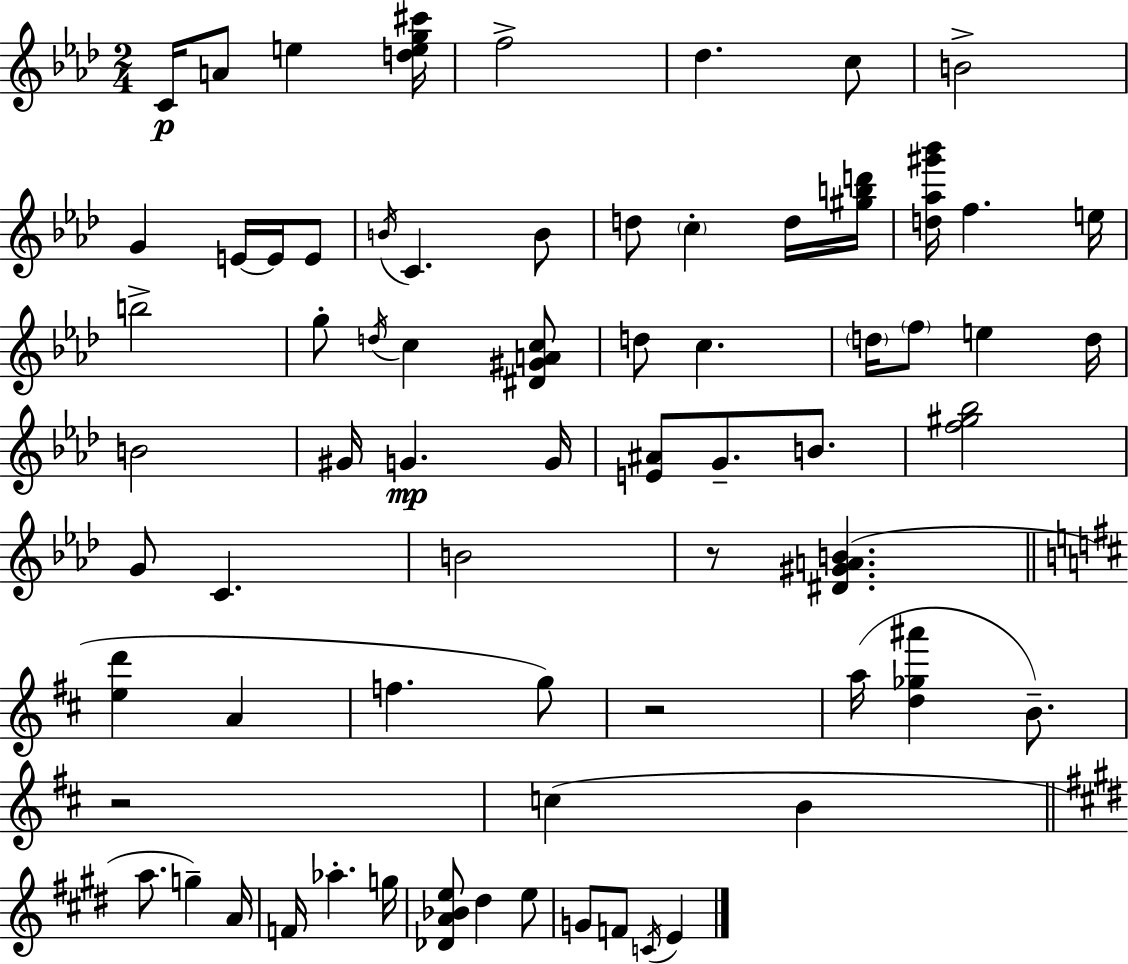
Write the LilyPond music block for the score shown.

{
  \clef treble
  \numericTimeSignature
  \time 2/4
  \key f \minor
  c'16\p a'8 e''4 <d'' e'' g'' cis'''>16 | f''2-> | des''4. c''8 | b'2-> | \break g'4 e'16~ e'16 e'8 | \acciaccatura { b'16 } c'4. b'8 | d''8 \parenthesize c''4-. d''16 <gis'' b'' d'''>16 | <d'' aes'' gis''' bes'''>16 f''4. e''16 | \break b''2-> | g''8-. \acciaccatura { d''16 } c''4 <dis' gis' a' c''>8 | d''8 c''4. | \parenthesize d''16 \parenthesize f''8 e''4 d''16 | \break b'2 | gis'16 g'4.\mp g'16 | <e' ais'>8 g'8.-- b'8. | <f'' gis'' bes''>2 | \break g'8 c'4. | b'2 | r8 <dis' gis' a' b'>4.( | \bar "||" \break \key d \major <e'' d'''>4 a'4 | f''4. g''8) | r2 | a''16( <d'' ges'' ais'''>4 b'8.--) | \break r2 | c''4( b'4 | \bar "||" \break \key e \major a''8. g''4--) a'16 | f'16 aes''4.-. g''16 | <des' a' bes' e''>8 dis''4 e''8 | g'8 f'8 \acciaccatura { c'16 } e'4 | \break \bar "|."
}